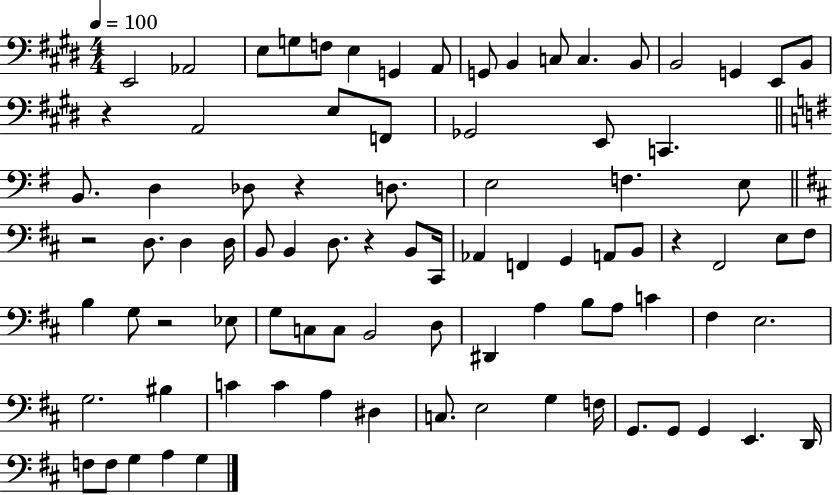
E2/h Ab2/h E3/e G3/e F3/e E3/q G2/q A2/e G2/e B2/q C3/e C3/q. B2/e B2/h G2/q E2/e B2/e R/q A2/h E3/e F2/e Gb2/h E2/e C2/q. B2/e. D3/q Db3/e R/q D3/e. E3/h F3/q. E3/e R/h D3/e. D3/q D3/s B2/e B2/q D3/e. R/q B2/e C#2/s Ab2/q F2/q G2/q A2/e B2/e R/q F#2/h E3/e F#3/e B3/q G3/e R/h Eb3/e G3/e C3/e C3/e B2/h D3/e D#2/q A3/q B3/e A3/e C4/q F#3/q E3/h. G3/h. B#3/q C4/q C4/q A3/q D#3/q C3/e. E3/h G3/q F3/s G2/e. G2/e G2/q E2/q. D2/s F3/e F3/e G3/q A3/q G3/q